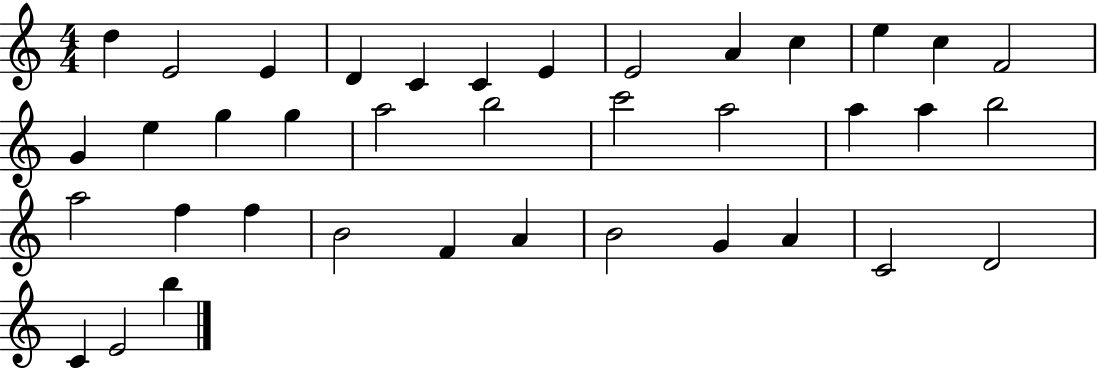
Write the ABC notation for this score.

X:1
T:
M:4/4
L:1/8
K:C
d2 E4 E2 | D2 C2 C2 E2 | E4 A2 c2 | e2 c2 F4 |
G2 e2 g2 g2 | a4 b4 | c'4 a4 | a2 a2 b4 |
a4 f2 f2 | B4 F2 A2 | B4 G2 A2 | C4 D4 |
C2 E4 b2 |]